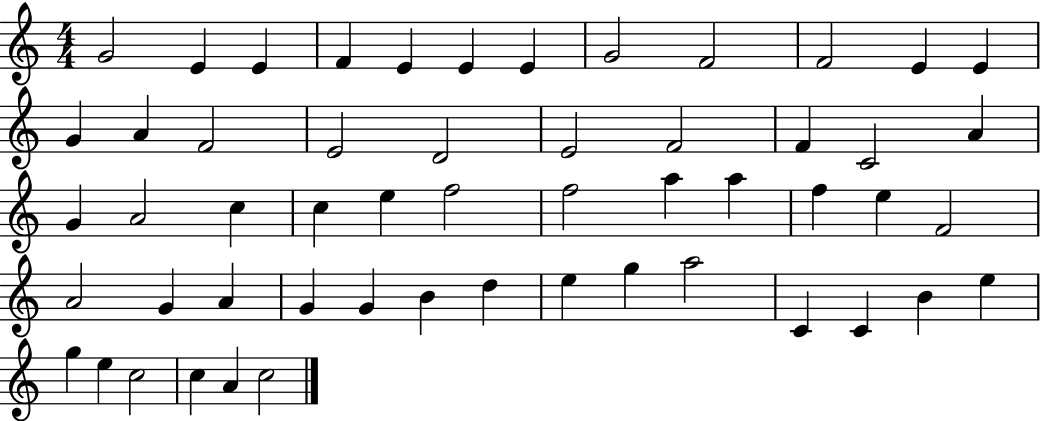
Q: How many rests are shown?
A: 0